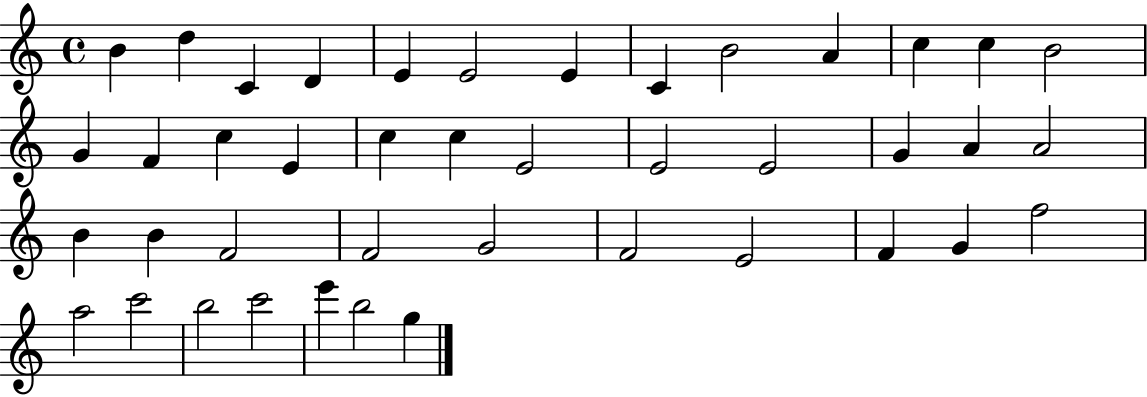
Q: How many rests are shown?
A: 0